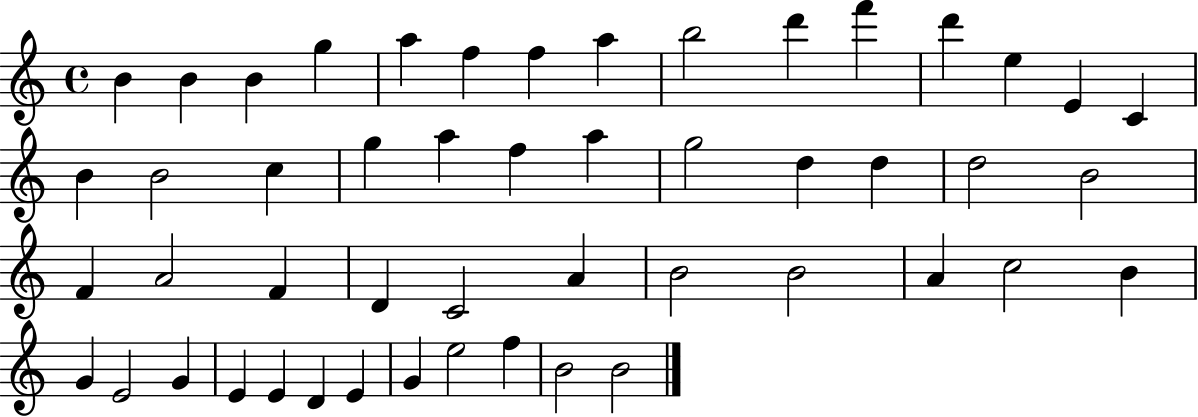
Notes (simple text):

B4/q B4/q B4/q G5/q A5/q F5/q F5/q A5/q B5/h D6/q F6/q D6/q E5/q E4/q C4/q B4/q B4/h C5/q G5/q A5/q F5/q A5/q G5/h D5/q D5/q D5/h B4/h F4/q A4/h F4/q D4/q C4/h A4/q B4/h B4/h A4/q C5/h B4/q G4/q E4/h G4/q E4/q E4/q D4/q E4/q G4/q E5/h F5/q B4/h B4/h